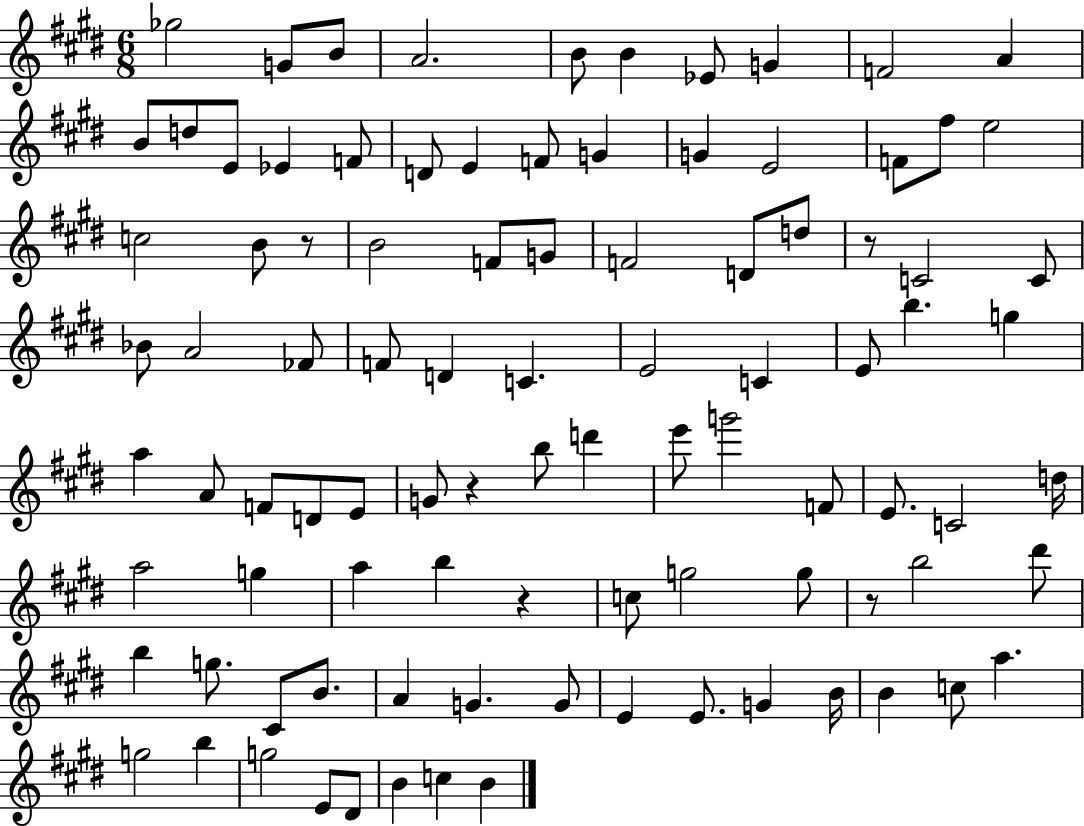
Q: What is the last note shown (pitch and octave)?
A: B4